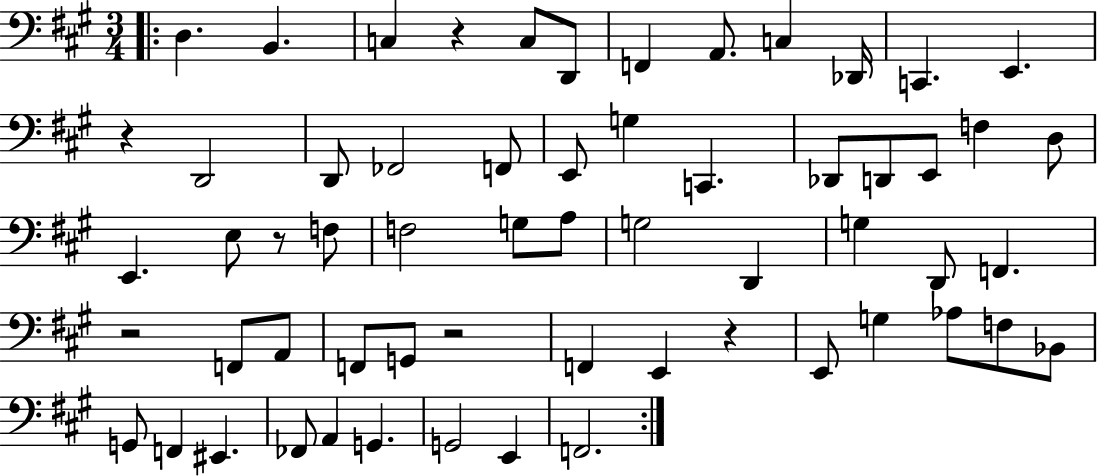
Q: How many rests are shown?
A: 6